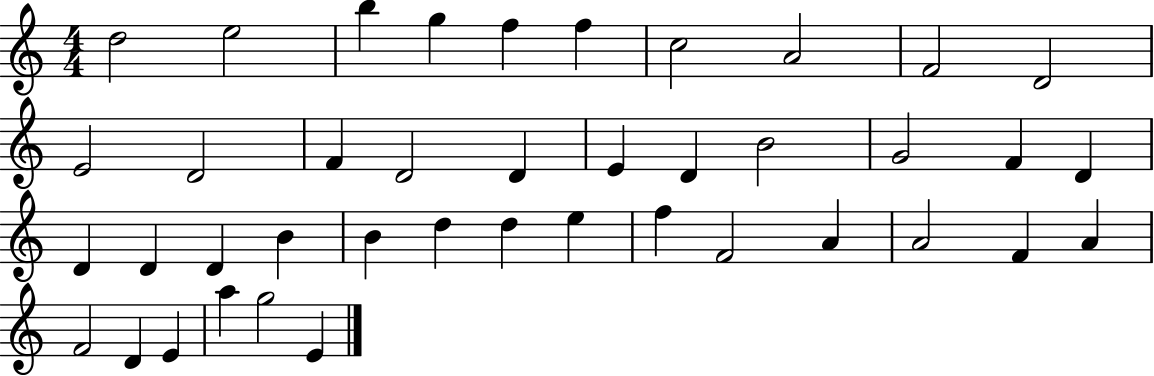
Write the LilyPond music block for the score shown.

{
  \clef treble
  \numericTimeSignature
  \time 4/4
  \key c \major
  d''2 e''2 | b''4 g''4 f''4 f''4 | c''2 a'2 | f'2 d'2 | \break e'2 d'2 | f'4 d'2 d'4 | e'4 d'4 b'2 | g'2 f'4 d'4 | \break d'4 d'4 d'4 b'4 | b'4 d''4 d''4 e''4 | f''4 f'2 a'4 | a'2 f'4 a'4 | \break f'2 d'4 e'4 | a''4 g''2 e'4 | \bar "|."
}